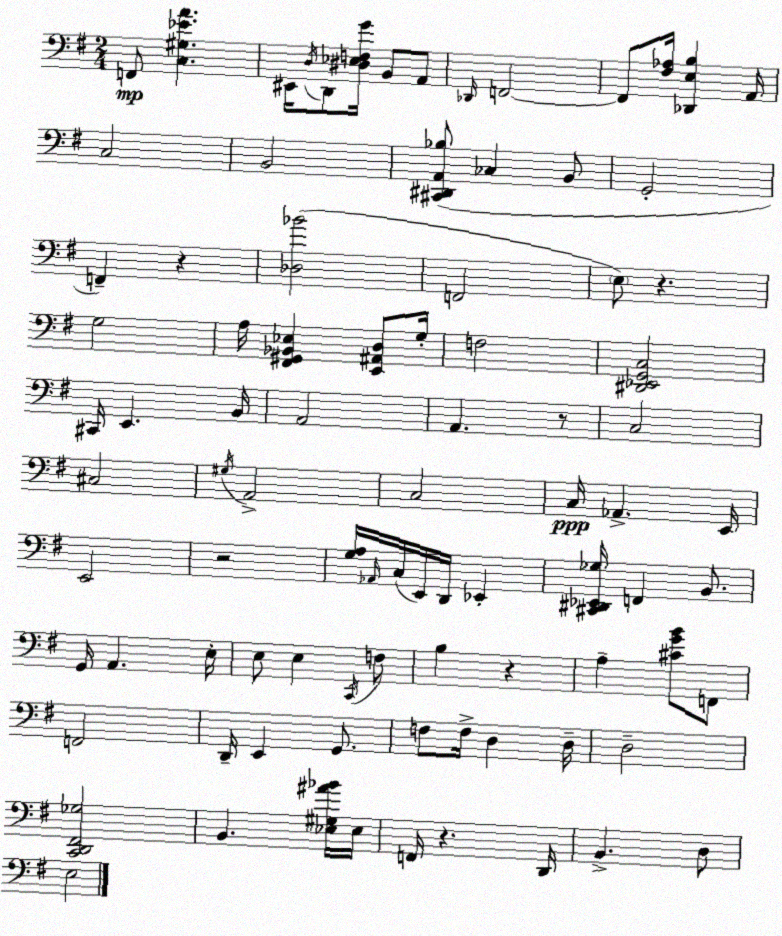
X:1
T:
M:2/4
L:1/8
K:Em clef=bass
!mp!=F,, [C,^G,_EA]3 | ^E,,/2 {/D,/2} D,, [^D,_E,=F,G]/2 B,, A,, | {_D,,/2} =F,,4- | =F,, [^F,_A,]/2 [_D,,E,B,]2 =A,,/2 |
C,4 | B,,4 | ([^C,,^D,,A,,_B,] _C,2 =B,, | .G,,4 |
!tenuto!=F,,2) z2 | ([_D,_B]4 | =F,,4 | E,) z3 |
G,4 | A,/2 [F,,^G,,_B,,_E,]2 [=E,,^A,,D,] .=G,/2 | =F,4 | [^D,,_E,,G,,C,]4 |
^C,,/2 E,,3 B,,/2 | A,,4 | A,,3 z | C,4 |
^C,4 | {/^G,/2} !accent!A,,4 | C,4 | !ppp!C,/2 !accent!_A,,3 E,,/2 |
E,,4 | z4 | [G,A,]/2 {_A,,/2} (C,/2 E,,/2) D,,/2 ._E,,2 | [^C,,^D,,_E,,_G,]/2 =F,,2 B,,3/2 |
G,,/2 A,,3 .E,/2 | E, E,2 {/C,,/2} =F, | B,2 z2 | !tenuto!A,2 [^CGB] =F,, |
=F,,4 | !tenuto!D,,/2 E,,2 G,,3/2 | =F, !accent!=F,/2 D,2 !tenuto!D,/2 | !tenuto!D,4 |
[C,,D,,F,,_G,]4 | B,,3 [_E,^G,^A_B]/2 _E,/2 | =F,,/2 z3 D,,/2 | !accent!B,,3 D, |
E,4 |]